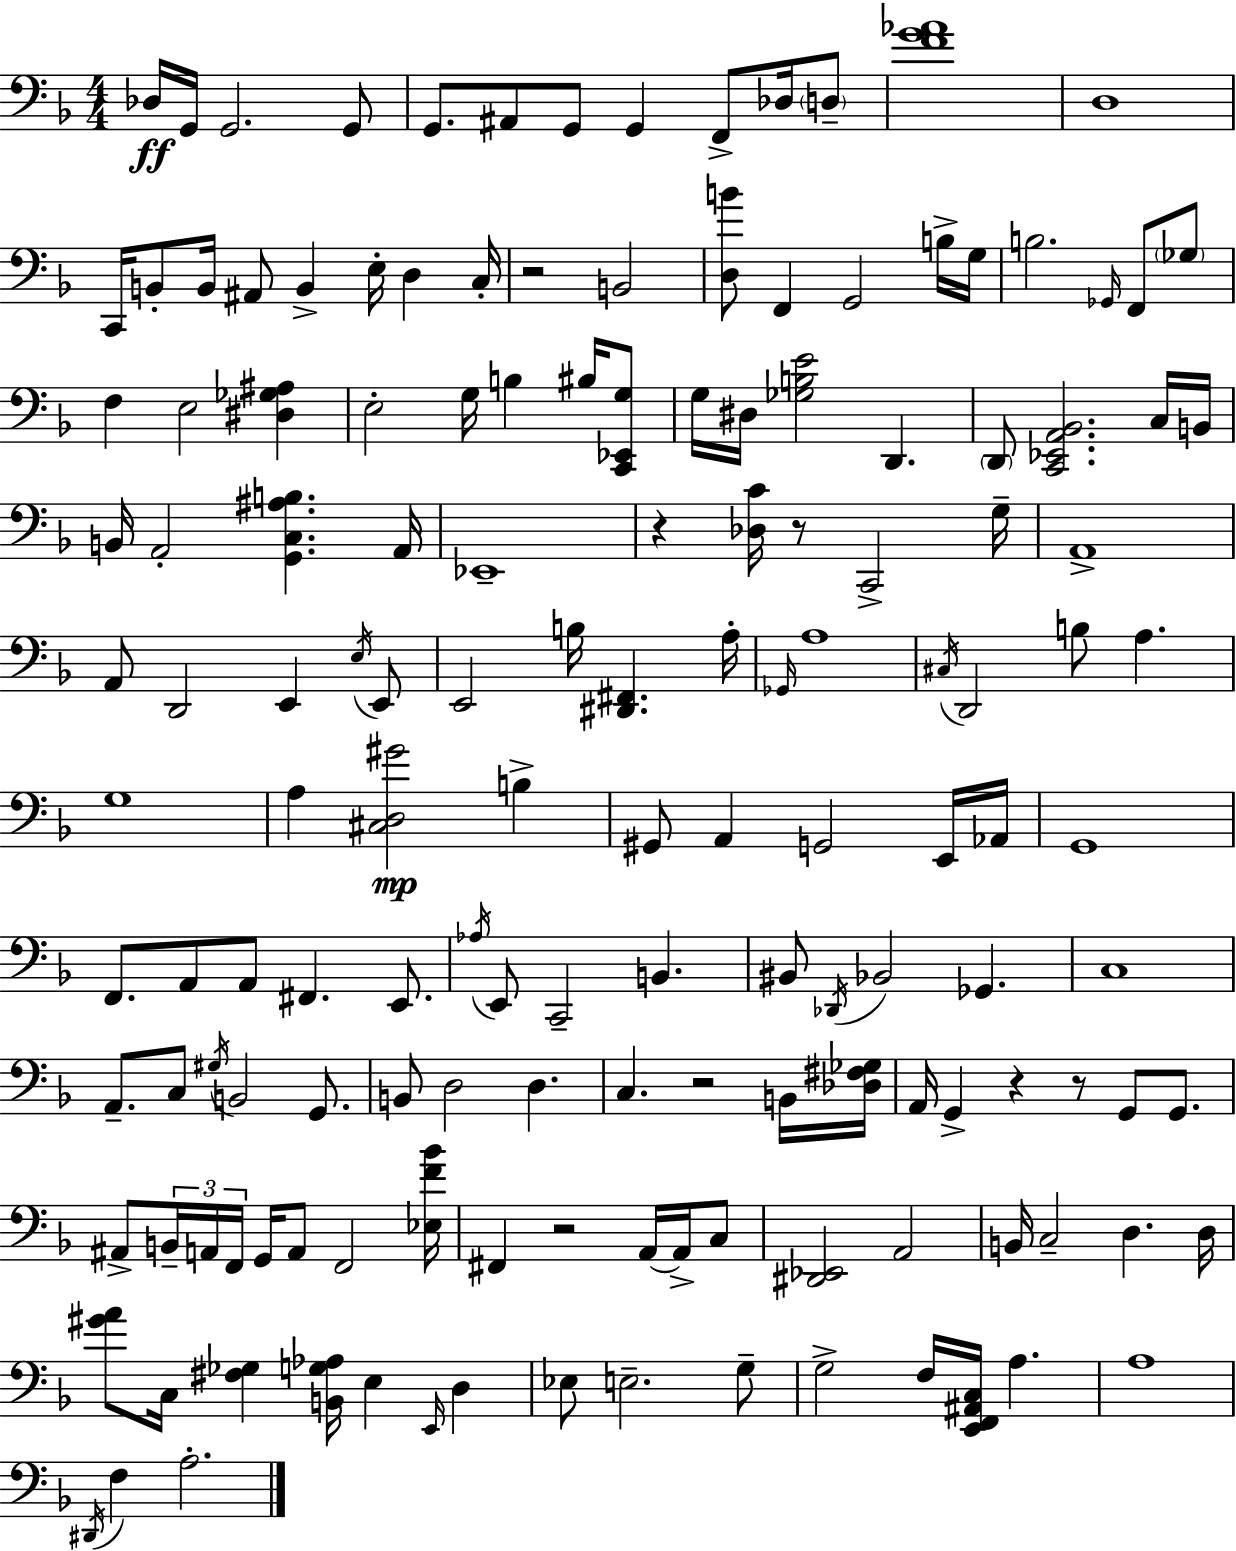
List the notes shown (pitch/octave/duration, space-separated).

Db3/s G2/s G2/h. G2/e G2/e. A#2/e G2/e G2/q F2/e Db3/s D3/e [F4,G4,Ab4]/w D3/w C2/s B2/e B2/s A#2/e B2/q E3/s D3/q C3/s R/h B2/h [D3,B4]/e F2/q G2/h B3/s G3/s B3/h. {Gb2/s} F2/e Gb3/e F3/q E3/h [D#3,Gb3,A#3]/q E3/h G3/s B3/q B#3/s [C2,Eb2,G3]/e G3/s D#3/s [Gb3,B3,E4]/h D2/q. D2/e [C2,Eb2,A2,Bb2]/h. C3/s B2/s B2/s A2/h [G2,C3,A#3,B3]/q. A2/s Eb2/w R/q [Db3,C4]/s R/e C2/h G3/s A2/w A2/e D2/h E2/q {E3/s} E2/e E2/h B3/s [D#2,F#2]/q. A3/s {Gb2/s} A3/w {C#3/s} D2/h B3/e A3/q. G3/w A3/q [C#3,D3,G#4]/h B3/q G#2/e A2/q G2/h E2/s Ab2/s G2/w F2/e. A2/e A2/e F#2/q. E2/e. {Ab3/s} E2/e C2/h B2/q. B#2/e {Db2/s} Bb2/h Gb2/q. C3/w A2/e. C3/e {G#3/s} B2/h G2/e. B2/e D3/h D3/q. C3/q. R/h B2/s [Db3,F#3,Gb3]/s A2/s G2/q R/q R/e G2/e G2/e. A#2/e 3(B2/s A2/s F2/s) G2/s A2/e F2/h [Eb3,F4,Bb4]/s F#2/q R/h A2/s A2/s C3/e [D#2,Eb2]/h A2/h B2/s C3/h D3/q. D3/s [G#4,A4]/e C3/s [F#3,Gb3]/q [B2,G3,Ab3]/s E3/q {E2/s} D3/q Eb3/e E3/h. G3/e G3/h F3/s [E2,F2,A#2,C3]/s A3/q. A3/w {D#2/s} F3/q A3/h.